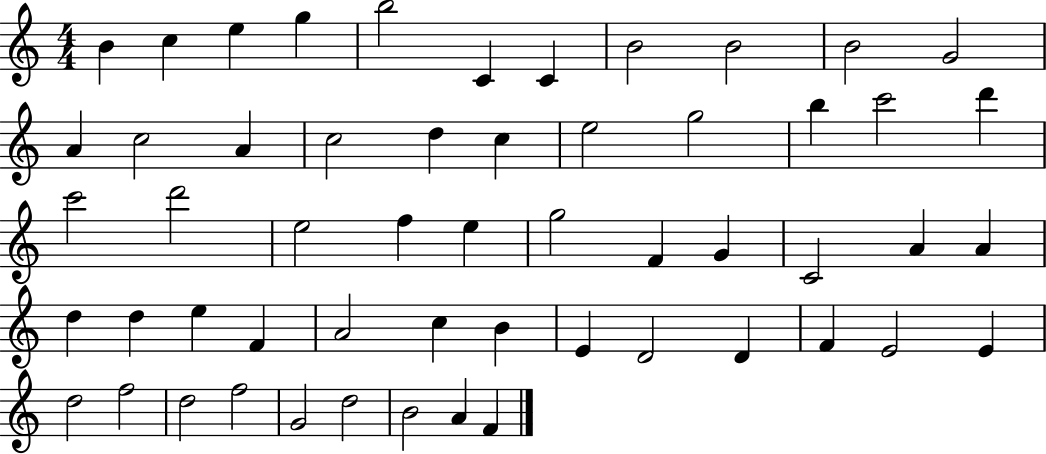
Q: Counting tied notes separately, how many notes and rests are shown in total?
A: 55